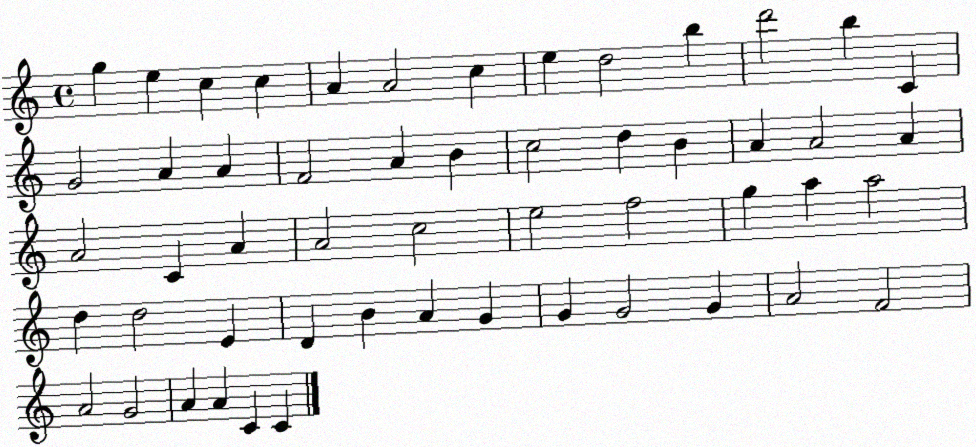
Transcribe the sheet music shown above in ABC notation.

X:1
T:
M:C
L:1/8
K:C
g2 e2 c2 c2 | A2 A4 c2 | e2 d4 b2 | d'4 b2 C2 |
G4 A2 A2 | F4 A2 B2 | c4 d2 B2 | A2 A4 A2 |
A4 C2 A2 | A4 c4 | e4 f4 | g2 a2 a4 |
d2 d4 E2 | D2 B2 A2 G2 | G2 G4 G2 | A4 F4 |
A4 G4 | A2 A2 C2 C2 |]